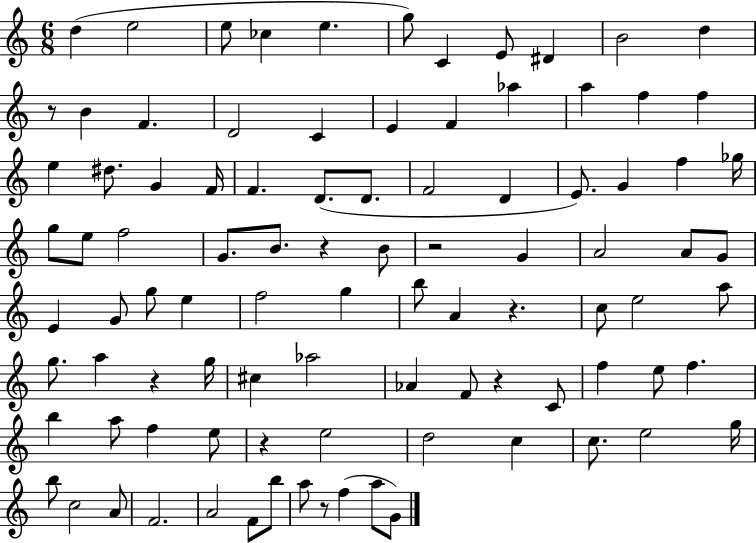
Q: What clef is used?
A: treble